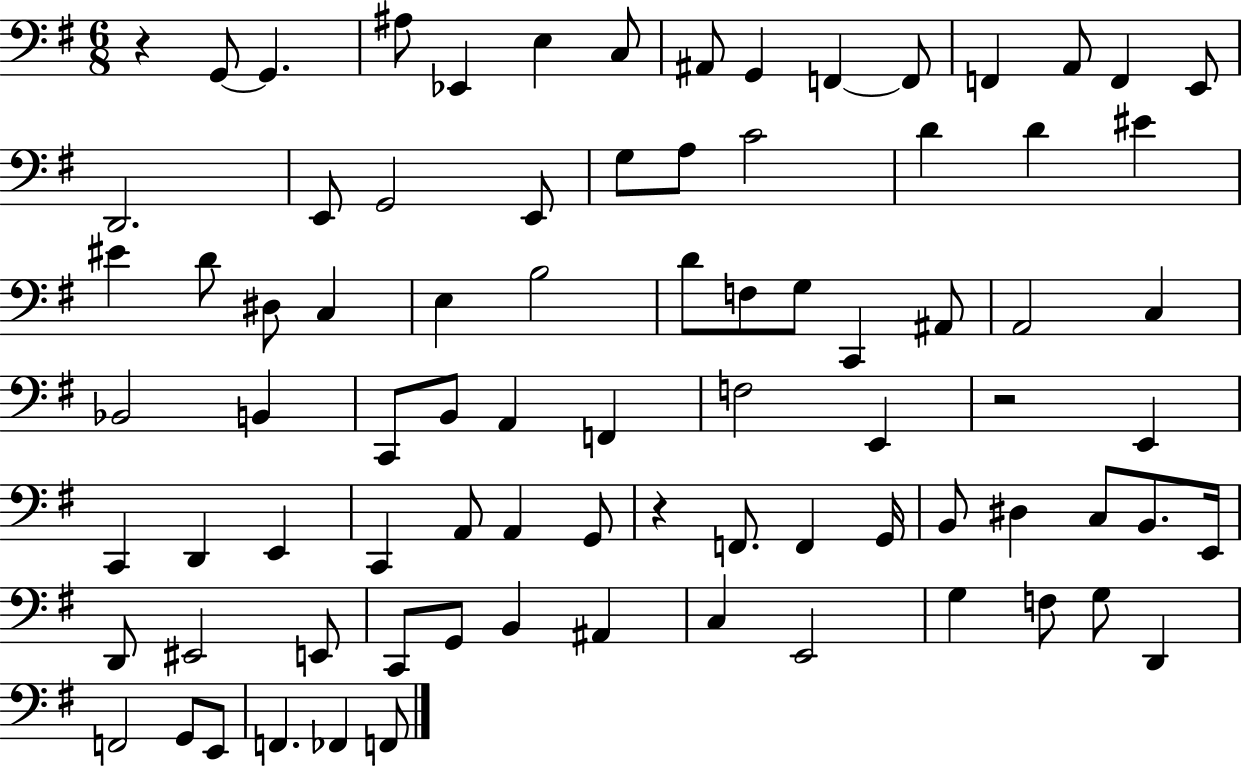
R/q G2/e G2/q. A#3/e Eb2/q E3/q C3/e A#2/e G2/q F2/q F2/e F2/q A2/e F2/q E2/e D2/h. E2/e G2/h E2/e G3/e A3/e C4/h D4/q D4/q E#4/q E#4/q D4/e D#3/e C3/q E3/q B3/h D4/e F3/e G3/e C2/q A#2/e A2/h C3/q Bb2/h B2/q C2/e B2/e A2/q F2/q F3/h E2/q R/h E2/q C2/q D2/q E2/q C2/q A2/e A2/q G2/e R/q F2/e. F2/q G2/s B2/e D#3/q C3/e B2/e. E2/s D2/e E#2/h E2/e C2/e G2/e B2/q A#2/q C3/q E2/h G3/q F3/e G3/e D2/q F2/h G2/e E2/e F2/q. Fb2/q F2/e